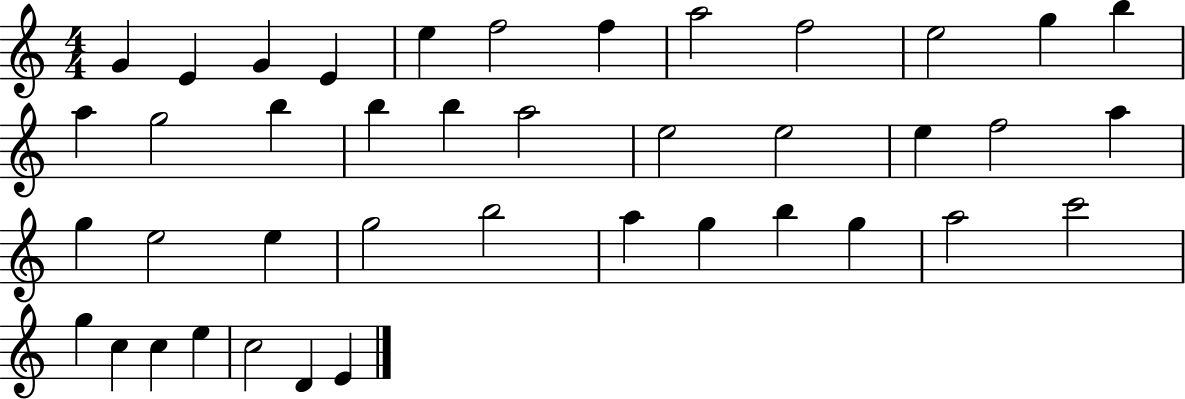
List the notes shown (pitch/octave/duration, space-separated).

G4/q E4/q G4/q E4/q E5/q F5/h F5/q A5/h F5/h E5/h G5/q B5/q A5/q G5/h B5/q B5/q B5/q A5/h E5/h E5/h E5/q F5/h A5/q G5/q E5/h E5/q G5/h B5/h A5/q G5/q B5/q G5/q A5/h C6/h G5/q C5/q C5/q E5/q C5/h D4/q E4/q